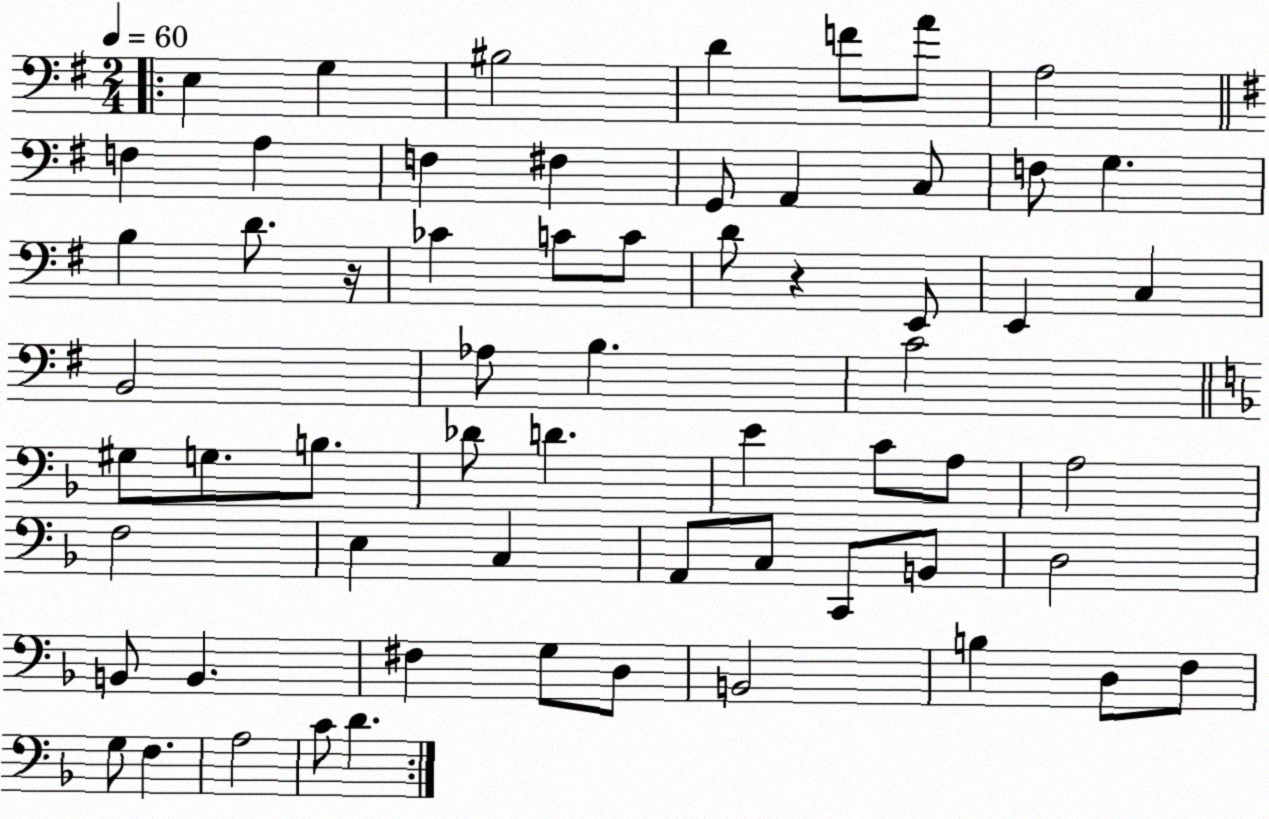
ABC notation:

X:1
T:
M:2/4
L:1/8
Q:1/4=60
K:G clef=bass
|: E,2 G,2 | ^B,4 | D2 =F A | A,4 ||
K:Em clef=bass
=F,2 A,2 | =F,2 ^F,2 | G,, A,,2 C, | =F, G,3 |
B,2 D3/2 z/2 | _C2 =C =C | D z2 E,, | E,,2 C,2 |
B,,4 | _A, B,3 | C4 ||
K:Dm clef=bass
^G, =G,3/2 =B,3/2 | _D =D3 | E2 C A, | A,4 |
F,4 | E,2 C,2 | A,, C, C,, =B,, | D,4 |
=B,, =B,,3 | ^F,2 G, D, | =B,,4 | =B,2 D, F, |
G, F,3 | A,4 | C D3 :|